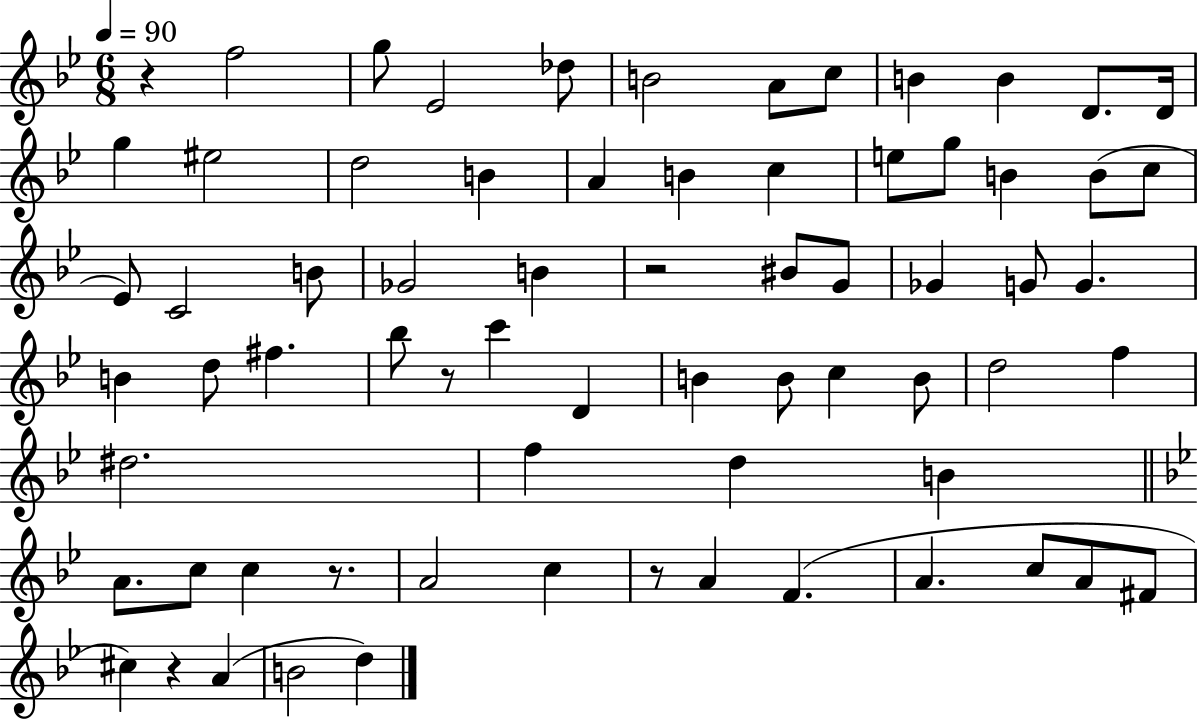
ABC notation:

X:1
T:
M:6/8
L:1/8
Q:1/4=90
K:Bb
z2 f4 | g E4 _d | =B4 A c | =B2 =B2 D3/2 D/2 |
g2 ^e4 | d4 =B2 | A2 =B2 c2 | =e g =B2 (=B c |
E) C4 =B | _G4 =B2 | z4 ^B G | _G2 =G =G3 |
=B2 d ^f3 | b z c'2 D2 | =B2 =B c2 =B | d4 f2 |
^d6 | f2 d2 =B2 ||
K:Bb
A3/2 c c2 z3/2 | A4 c2 | z A2 (F3 | A3 c A ^F |
^c2) z2 (A2 | =B4 d2) |]